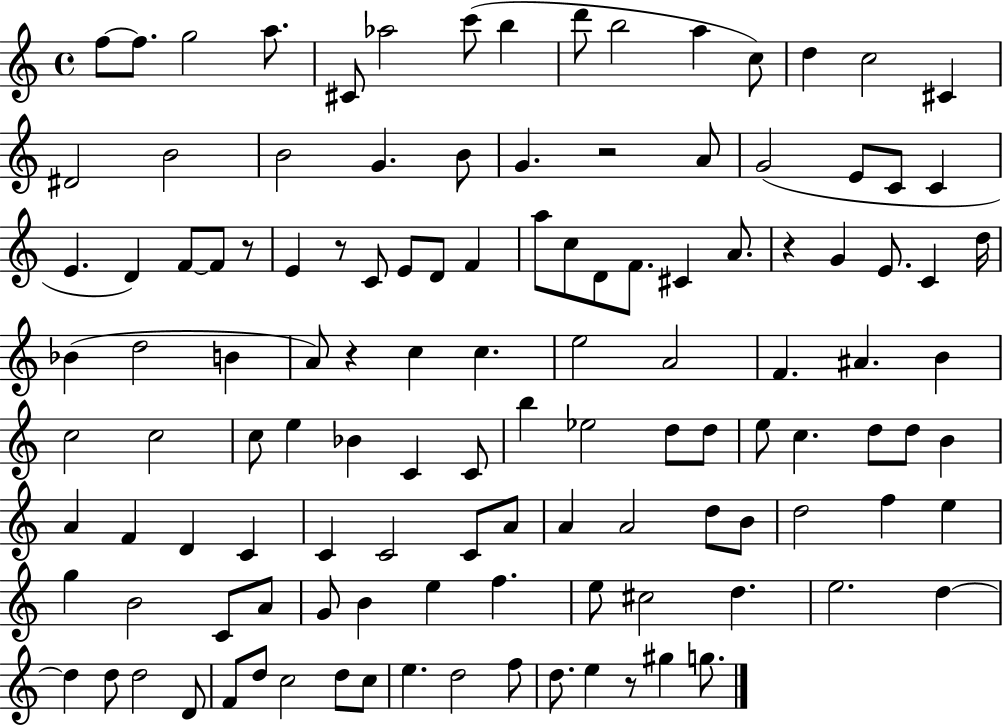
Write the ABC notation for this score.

X:1
T:
M:C
L:1/8
K:C
f- f3/2 g4 a3/2 | ^C _a4 (=c' b2 | d' b4 a2 c) | d2 c4 ^C2 |
^D4 B4 | B4 G3 B | G3 z4 A | (G4 E C C2 |
E3 D2) F- F z | E2 z C E D F2 | a c D F3/2 ^C2 A3/2 | z2 G2 E3/2 C2 d/2 |
(_B2 d4 =B2 | A) z2 c2 c3 | e4 A4 | F3 ^A3 B2 |
c4 c4 | c e2 _B2 C2 C | b2 _e4 d d | e c3 d d B2 |
A2 F2 D2 C2 | C2 C4 C A | A2 A4 d B | d4 f2 e2 |
g2 B4 C A | G B2 e2 f3 | e ^c4 d3 | e6 d2- |
d2 d d4 D | F d c4 d c | e3 d4 f | d3/2 e2 z ^g2 =g3/2 |]